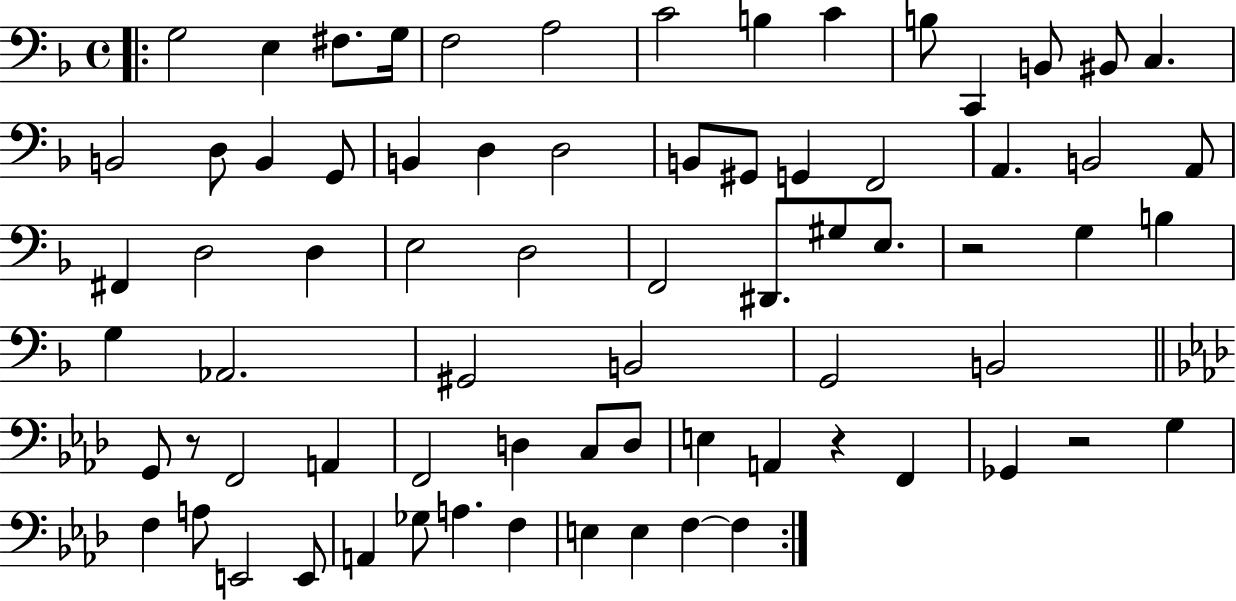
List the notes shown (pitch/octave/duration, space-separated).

G3/h E3/q F#3/e. G3/s F3/h A3/h C4/h B3/q C4/q B3/e C2/q B2/e B#2/e C3/q. B2/h D3/e B2/q G2/e B2/q D3/q D3/h B2/e G#2/e G2/q F2/h A2/q. B2/h A2/e F#2/q D3/h D3/q E3/h D3/h F2/h D#2/e. G#3/e E3/e. R/h G3/q B3/q G3/q Ab2/h. G#2/h B2/h G2/h B2/h G2/e R/e F2/h A2/q F2/h D3/q C3/e D3/e E3/q A2/q R/q F2/q Gb2/q R/h G3/q F3/q A3/e E2/h E2/e A2/q Gb3/e A3/q. F3/q E3/q E3/q F3/q F3/q